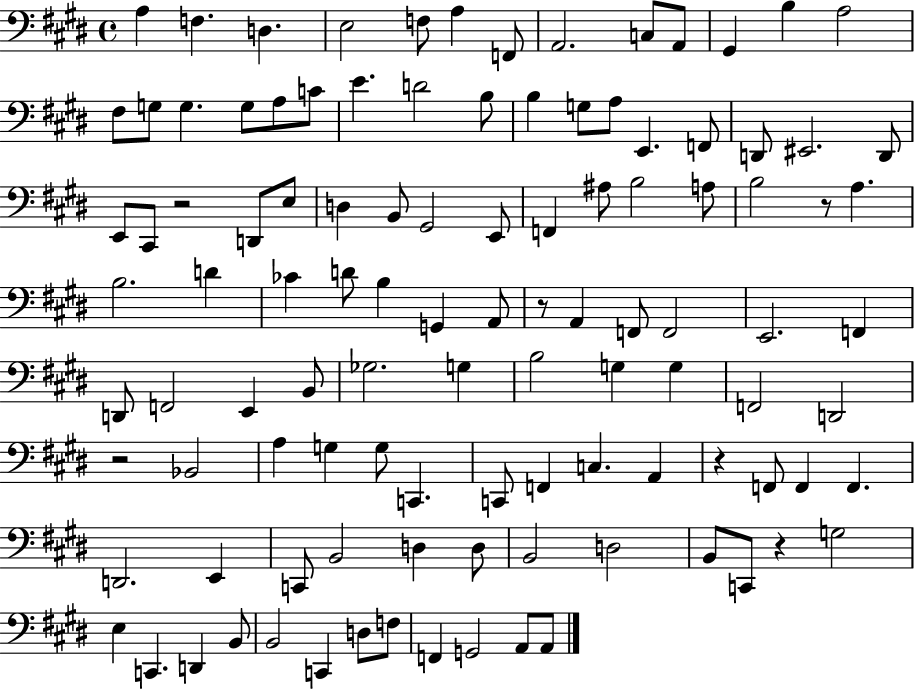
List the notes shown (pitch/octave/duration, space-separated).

A3/q F3/q. D3/q. E3/h F3/e A3/q F2/e A2/h. C3/e A2/e G#2/q B3/q A3/h F#3/e G3/e G3/q. G3/e A3/e C4/e E4/q. D4/h B3/e B3/q G3/e A3/e E2/q. F2/e D2/e E#2/h. D2/e E2/e C#2/e R/h D2/e E3/e D3/q B2/e G#2/h E2/e F2/q A#3/e B3/h A3/e B3/h R/e A3/q. B3/h. D4/q Cb4/q D4/e B3/q G2/q A2/e R/e A2/q F2/e F2/h E2/h. F2/q D2/e F2/h E2/q B2/e Gb3/h. G3/q B3/h G3/q G3/q F2/h D2/h R/h Bb2/h A3/q G3/q G3/e C2/q. C2/e F2/q C3/q. A2/q R/q F2/e F2/q F2/q. D2/h. E2/q C2/e B2/h D3/q D3/e B2/h D3/h B2/e C2/e R/q G3/h E3/q C2/q. D2/q B2/e B2/h C2/q D3/e F3/e F2/q G2/h A2/e A2/e